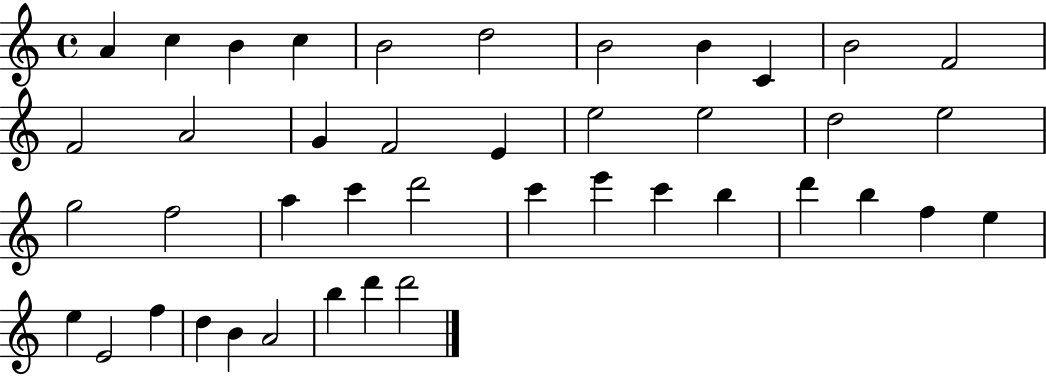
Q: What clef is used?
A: treble